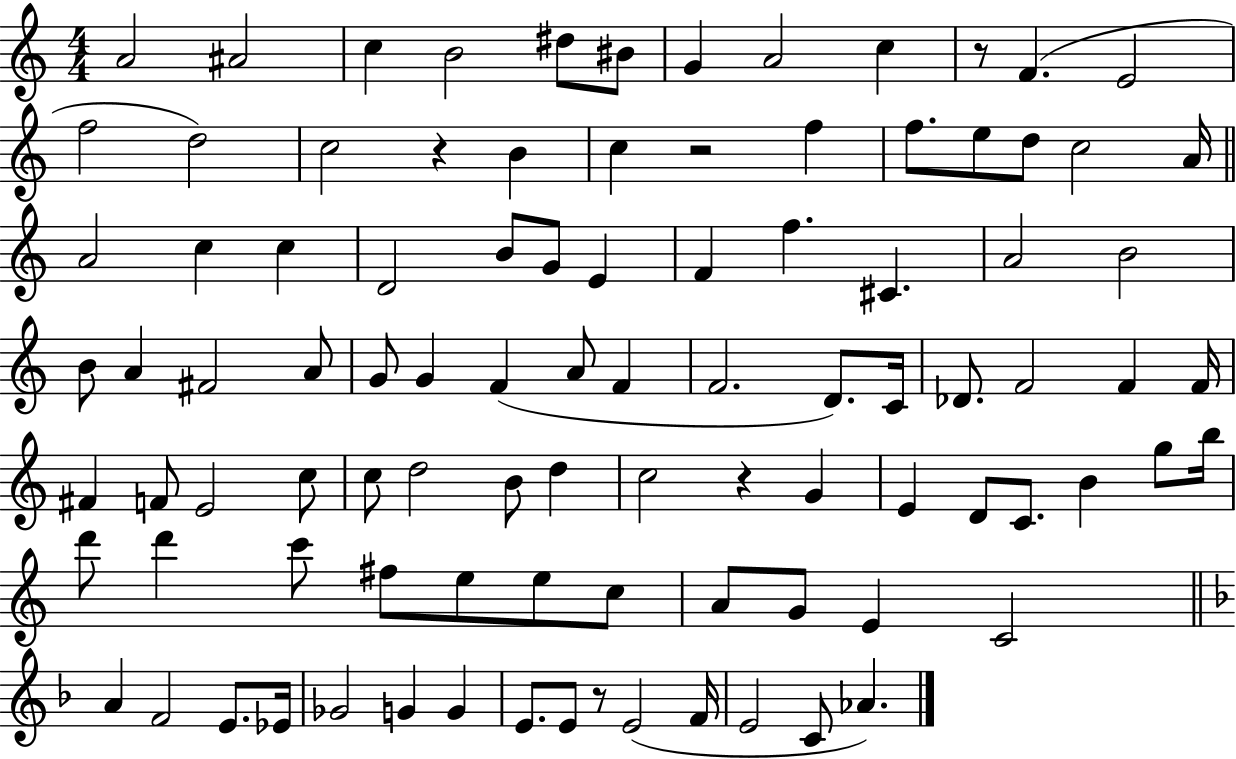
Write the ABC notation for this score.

X:1
T:
M:4/4
L:1/8
K:C
A4 ^A4 | c2 B4 ^d ^B | G2 A4 c2 | z (F3 E4 |
f4 d4) | c4 z2 B2 | c2 z4 f2 | f3/2 e d c4 A/2 ||
K:C
A4 c2 c2 | D4 B G E2 | F2 f3 ^C3 | A4 B4 |
B A2 ^F4 A | G G2 (F2 A F2 | F6 D3/2) C/2 | _D3/2 F4 F2 F/2 |
^F2 =F E4 c | c d4 B d2 | c4 z2 G2 | E2 D C3/2 B2 g b/2 |
d' d'2 c' ^f e e c | A G E2 C4 ||
K:F
A2 F4 E3/2 _E/2 | _G4 =G2 =G2 | E3/2 E z (E4 F/2 | E4 C _A3) |]